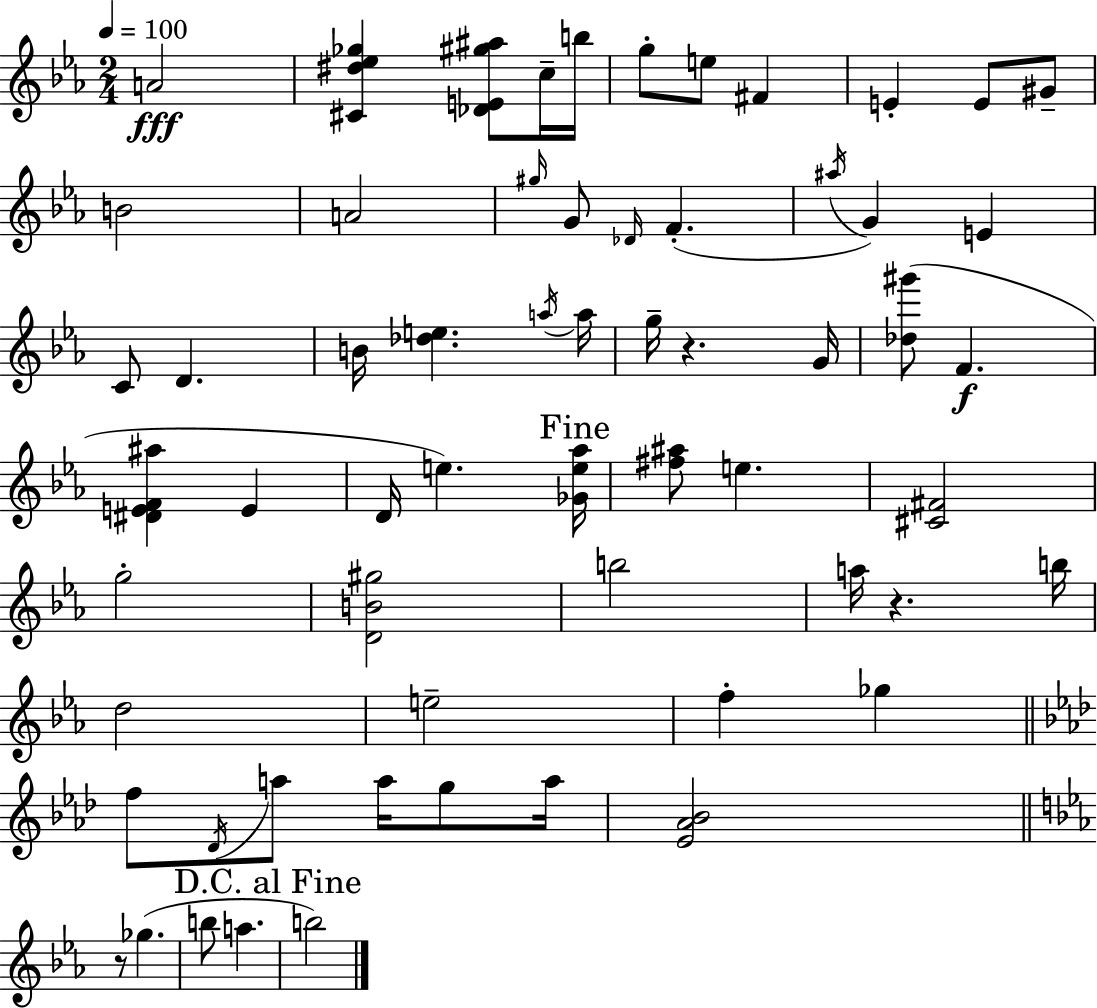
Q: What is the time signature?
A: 2/4